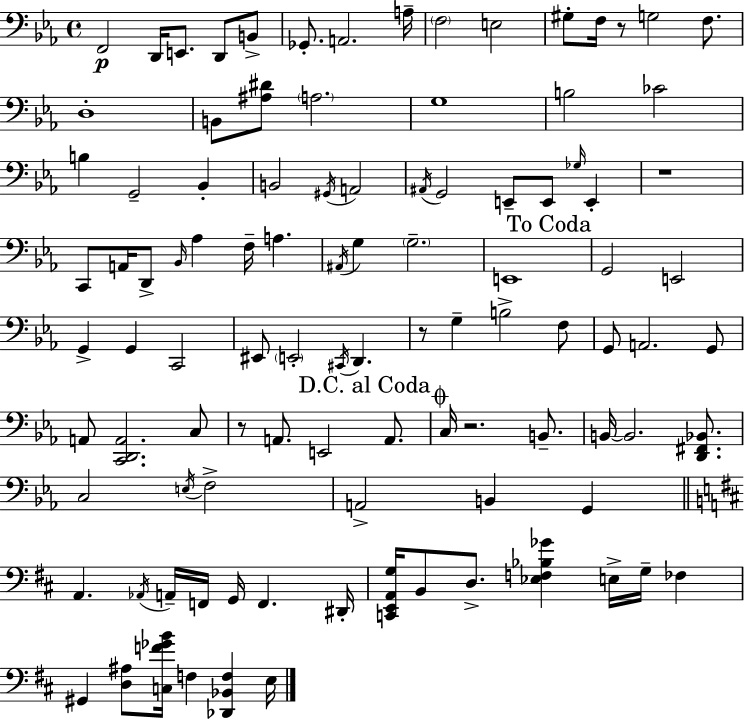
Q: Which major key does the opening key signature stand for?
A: Eb major